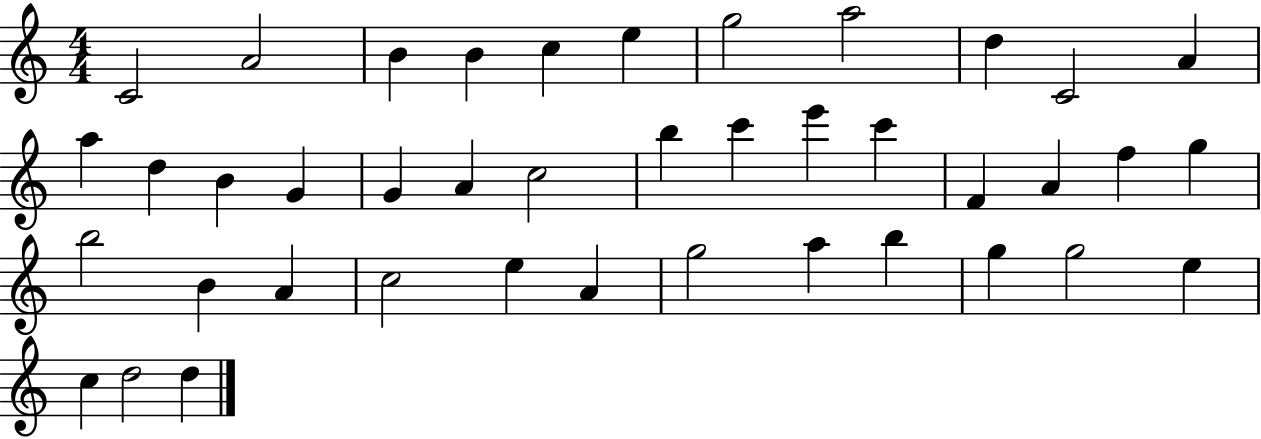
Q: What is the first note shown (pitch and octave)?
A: C4